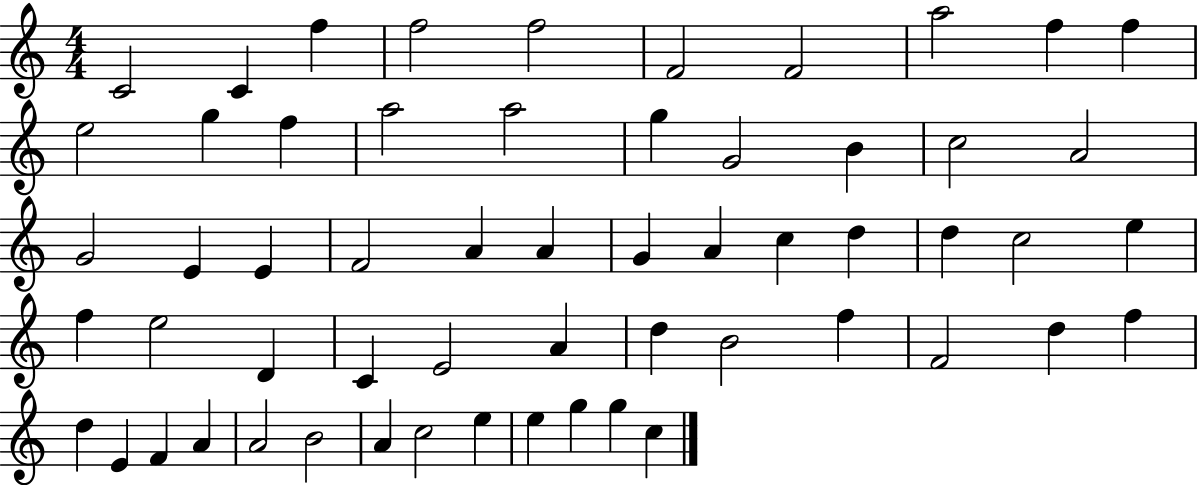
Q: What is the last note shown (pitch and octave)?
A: C5